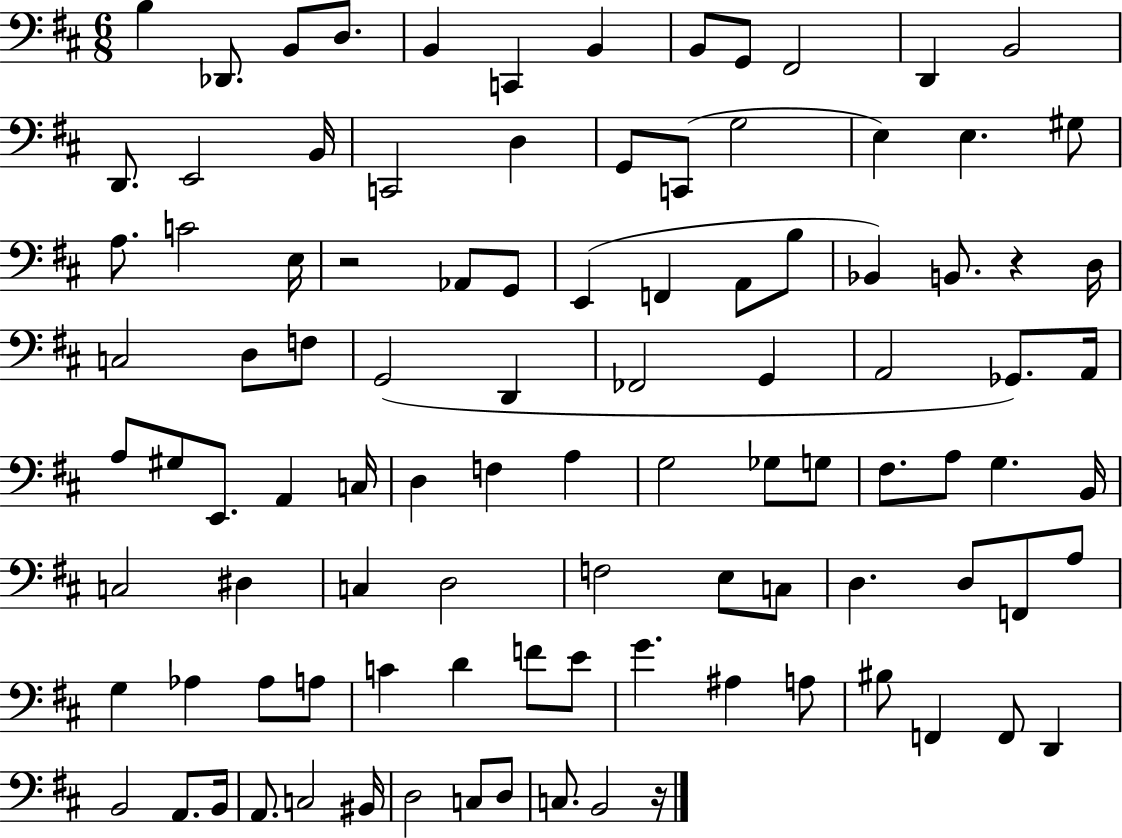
B3/q Db2/e. B2/e D3/e. B2/q C2/q B2/q B2/e G2/e F#2/h D2/q B2/h D2/e. E2/h B2/s C2/h D3/q G2/e C2/e G3/h E3/q E3/q. G#3/e A3/e. C4/h E3/s R/h Ab2/e G2/e E2/q F2/q A2/e B3/e Bb2/q B2/e. R/q D3/s C3/h D3/e F3/e G2/h D2/q Fb2/h G2/q A2/h Gb2/e. A2/s A3/e G#3/e E2/e. A2/q C3/s D3/q F3/q A3/q G3/h Gb3/e G3/e F#3/e. A3/e G3/q. B2/s C3/h D#3/q C3/q D3/h F3/h E3/e C3/e D3/q. D3/e F2/e A3/e G3/q Ab3/q Ab3/e A3/e C4/q D4/q F4/e E4/e G4/q. A#3/q A3/e B#3/e F2/q F2/e D2/q B2/h A2/e. B2/s A2/e. C3/h B#2/s D3/h C3/e D3/e C3/e. B2/h R/s